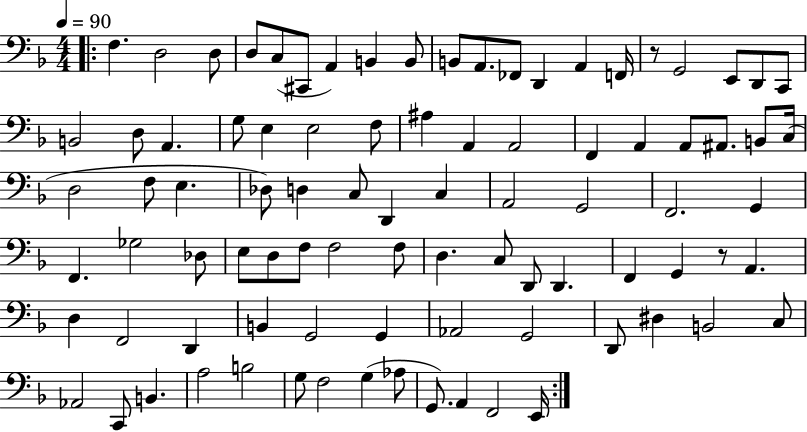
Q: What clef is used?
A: bass